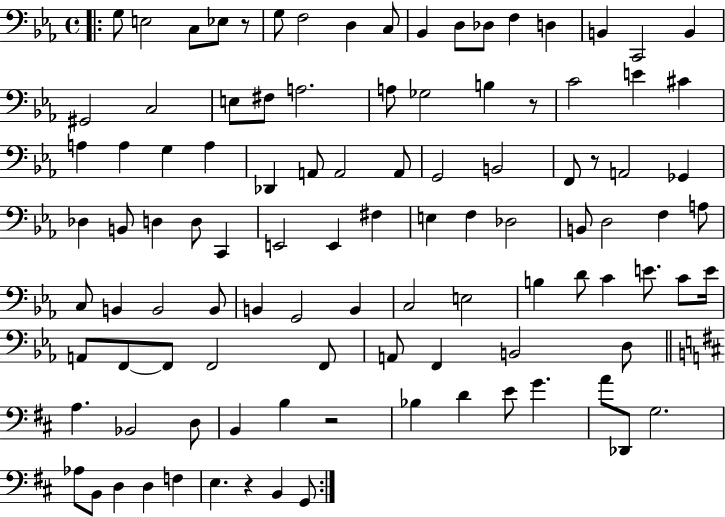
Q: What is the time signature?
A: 4/4